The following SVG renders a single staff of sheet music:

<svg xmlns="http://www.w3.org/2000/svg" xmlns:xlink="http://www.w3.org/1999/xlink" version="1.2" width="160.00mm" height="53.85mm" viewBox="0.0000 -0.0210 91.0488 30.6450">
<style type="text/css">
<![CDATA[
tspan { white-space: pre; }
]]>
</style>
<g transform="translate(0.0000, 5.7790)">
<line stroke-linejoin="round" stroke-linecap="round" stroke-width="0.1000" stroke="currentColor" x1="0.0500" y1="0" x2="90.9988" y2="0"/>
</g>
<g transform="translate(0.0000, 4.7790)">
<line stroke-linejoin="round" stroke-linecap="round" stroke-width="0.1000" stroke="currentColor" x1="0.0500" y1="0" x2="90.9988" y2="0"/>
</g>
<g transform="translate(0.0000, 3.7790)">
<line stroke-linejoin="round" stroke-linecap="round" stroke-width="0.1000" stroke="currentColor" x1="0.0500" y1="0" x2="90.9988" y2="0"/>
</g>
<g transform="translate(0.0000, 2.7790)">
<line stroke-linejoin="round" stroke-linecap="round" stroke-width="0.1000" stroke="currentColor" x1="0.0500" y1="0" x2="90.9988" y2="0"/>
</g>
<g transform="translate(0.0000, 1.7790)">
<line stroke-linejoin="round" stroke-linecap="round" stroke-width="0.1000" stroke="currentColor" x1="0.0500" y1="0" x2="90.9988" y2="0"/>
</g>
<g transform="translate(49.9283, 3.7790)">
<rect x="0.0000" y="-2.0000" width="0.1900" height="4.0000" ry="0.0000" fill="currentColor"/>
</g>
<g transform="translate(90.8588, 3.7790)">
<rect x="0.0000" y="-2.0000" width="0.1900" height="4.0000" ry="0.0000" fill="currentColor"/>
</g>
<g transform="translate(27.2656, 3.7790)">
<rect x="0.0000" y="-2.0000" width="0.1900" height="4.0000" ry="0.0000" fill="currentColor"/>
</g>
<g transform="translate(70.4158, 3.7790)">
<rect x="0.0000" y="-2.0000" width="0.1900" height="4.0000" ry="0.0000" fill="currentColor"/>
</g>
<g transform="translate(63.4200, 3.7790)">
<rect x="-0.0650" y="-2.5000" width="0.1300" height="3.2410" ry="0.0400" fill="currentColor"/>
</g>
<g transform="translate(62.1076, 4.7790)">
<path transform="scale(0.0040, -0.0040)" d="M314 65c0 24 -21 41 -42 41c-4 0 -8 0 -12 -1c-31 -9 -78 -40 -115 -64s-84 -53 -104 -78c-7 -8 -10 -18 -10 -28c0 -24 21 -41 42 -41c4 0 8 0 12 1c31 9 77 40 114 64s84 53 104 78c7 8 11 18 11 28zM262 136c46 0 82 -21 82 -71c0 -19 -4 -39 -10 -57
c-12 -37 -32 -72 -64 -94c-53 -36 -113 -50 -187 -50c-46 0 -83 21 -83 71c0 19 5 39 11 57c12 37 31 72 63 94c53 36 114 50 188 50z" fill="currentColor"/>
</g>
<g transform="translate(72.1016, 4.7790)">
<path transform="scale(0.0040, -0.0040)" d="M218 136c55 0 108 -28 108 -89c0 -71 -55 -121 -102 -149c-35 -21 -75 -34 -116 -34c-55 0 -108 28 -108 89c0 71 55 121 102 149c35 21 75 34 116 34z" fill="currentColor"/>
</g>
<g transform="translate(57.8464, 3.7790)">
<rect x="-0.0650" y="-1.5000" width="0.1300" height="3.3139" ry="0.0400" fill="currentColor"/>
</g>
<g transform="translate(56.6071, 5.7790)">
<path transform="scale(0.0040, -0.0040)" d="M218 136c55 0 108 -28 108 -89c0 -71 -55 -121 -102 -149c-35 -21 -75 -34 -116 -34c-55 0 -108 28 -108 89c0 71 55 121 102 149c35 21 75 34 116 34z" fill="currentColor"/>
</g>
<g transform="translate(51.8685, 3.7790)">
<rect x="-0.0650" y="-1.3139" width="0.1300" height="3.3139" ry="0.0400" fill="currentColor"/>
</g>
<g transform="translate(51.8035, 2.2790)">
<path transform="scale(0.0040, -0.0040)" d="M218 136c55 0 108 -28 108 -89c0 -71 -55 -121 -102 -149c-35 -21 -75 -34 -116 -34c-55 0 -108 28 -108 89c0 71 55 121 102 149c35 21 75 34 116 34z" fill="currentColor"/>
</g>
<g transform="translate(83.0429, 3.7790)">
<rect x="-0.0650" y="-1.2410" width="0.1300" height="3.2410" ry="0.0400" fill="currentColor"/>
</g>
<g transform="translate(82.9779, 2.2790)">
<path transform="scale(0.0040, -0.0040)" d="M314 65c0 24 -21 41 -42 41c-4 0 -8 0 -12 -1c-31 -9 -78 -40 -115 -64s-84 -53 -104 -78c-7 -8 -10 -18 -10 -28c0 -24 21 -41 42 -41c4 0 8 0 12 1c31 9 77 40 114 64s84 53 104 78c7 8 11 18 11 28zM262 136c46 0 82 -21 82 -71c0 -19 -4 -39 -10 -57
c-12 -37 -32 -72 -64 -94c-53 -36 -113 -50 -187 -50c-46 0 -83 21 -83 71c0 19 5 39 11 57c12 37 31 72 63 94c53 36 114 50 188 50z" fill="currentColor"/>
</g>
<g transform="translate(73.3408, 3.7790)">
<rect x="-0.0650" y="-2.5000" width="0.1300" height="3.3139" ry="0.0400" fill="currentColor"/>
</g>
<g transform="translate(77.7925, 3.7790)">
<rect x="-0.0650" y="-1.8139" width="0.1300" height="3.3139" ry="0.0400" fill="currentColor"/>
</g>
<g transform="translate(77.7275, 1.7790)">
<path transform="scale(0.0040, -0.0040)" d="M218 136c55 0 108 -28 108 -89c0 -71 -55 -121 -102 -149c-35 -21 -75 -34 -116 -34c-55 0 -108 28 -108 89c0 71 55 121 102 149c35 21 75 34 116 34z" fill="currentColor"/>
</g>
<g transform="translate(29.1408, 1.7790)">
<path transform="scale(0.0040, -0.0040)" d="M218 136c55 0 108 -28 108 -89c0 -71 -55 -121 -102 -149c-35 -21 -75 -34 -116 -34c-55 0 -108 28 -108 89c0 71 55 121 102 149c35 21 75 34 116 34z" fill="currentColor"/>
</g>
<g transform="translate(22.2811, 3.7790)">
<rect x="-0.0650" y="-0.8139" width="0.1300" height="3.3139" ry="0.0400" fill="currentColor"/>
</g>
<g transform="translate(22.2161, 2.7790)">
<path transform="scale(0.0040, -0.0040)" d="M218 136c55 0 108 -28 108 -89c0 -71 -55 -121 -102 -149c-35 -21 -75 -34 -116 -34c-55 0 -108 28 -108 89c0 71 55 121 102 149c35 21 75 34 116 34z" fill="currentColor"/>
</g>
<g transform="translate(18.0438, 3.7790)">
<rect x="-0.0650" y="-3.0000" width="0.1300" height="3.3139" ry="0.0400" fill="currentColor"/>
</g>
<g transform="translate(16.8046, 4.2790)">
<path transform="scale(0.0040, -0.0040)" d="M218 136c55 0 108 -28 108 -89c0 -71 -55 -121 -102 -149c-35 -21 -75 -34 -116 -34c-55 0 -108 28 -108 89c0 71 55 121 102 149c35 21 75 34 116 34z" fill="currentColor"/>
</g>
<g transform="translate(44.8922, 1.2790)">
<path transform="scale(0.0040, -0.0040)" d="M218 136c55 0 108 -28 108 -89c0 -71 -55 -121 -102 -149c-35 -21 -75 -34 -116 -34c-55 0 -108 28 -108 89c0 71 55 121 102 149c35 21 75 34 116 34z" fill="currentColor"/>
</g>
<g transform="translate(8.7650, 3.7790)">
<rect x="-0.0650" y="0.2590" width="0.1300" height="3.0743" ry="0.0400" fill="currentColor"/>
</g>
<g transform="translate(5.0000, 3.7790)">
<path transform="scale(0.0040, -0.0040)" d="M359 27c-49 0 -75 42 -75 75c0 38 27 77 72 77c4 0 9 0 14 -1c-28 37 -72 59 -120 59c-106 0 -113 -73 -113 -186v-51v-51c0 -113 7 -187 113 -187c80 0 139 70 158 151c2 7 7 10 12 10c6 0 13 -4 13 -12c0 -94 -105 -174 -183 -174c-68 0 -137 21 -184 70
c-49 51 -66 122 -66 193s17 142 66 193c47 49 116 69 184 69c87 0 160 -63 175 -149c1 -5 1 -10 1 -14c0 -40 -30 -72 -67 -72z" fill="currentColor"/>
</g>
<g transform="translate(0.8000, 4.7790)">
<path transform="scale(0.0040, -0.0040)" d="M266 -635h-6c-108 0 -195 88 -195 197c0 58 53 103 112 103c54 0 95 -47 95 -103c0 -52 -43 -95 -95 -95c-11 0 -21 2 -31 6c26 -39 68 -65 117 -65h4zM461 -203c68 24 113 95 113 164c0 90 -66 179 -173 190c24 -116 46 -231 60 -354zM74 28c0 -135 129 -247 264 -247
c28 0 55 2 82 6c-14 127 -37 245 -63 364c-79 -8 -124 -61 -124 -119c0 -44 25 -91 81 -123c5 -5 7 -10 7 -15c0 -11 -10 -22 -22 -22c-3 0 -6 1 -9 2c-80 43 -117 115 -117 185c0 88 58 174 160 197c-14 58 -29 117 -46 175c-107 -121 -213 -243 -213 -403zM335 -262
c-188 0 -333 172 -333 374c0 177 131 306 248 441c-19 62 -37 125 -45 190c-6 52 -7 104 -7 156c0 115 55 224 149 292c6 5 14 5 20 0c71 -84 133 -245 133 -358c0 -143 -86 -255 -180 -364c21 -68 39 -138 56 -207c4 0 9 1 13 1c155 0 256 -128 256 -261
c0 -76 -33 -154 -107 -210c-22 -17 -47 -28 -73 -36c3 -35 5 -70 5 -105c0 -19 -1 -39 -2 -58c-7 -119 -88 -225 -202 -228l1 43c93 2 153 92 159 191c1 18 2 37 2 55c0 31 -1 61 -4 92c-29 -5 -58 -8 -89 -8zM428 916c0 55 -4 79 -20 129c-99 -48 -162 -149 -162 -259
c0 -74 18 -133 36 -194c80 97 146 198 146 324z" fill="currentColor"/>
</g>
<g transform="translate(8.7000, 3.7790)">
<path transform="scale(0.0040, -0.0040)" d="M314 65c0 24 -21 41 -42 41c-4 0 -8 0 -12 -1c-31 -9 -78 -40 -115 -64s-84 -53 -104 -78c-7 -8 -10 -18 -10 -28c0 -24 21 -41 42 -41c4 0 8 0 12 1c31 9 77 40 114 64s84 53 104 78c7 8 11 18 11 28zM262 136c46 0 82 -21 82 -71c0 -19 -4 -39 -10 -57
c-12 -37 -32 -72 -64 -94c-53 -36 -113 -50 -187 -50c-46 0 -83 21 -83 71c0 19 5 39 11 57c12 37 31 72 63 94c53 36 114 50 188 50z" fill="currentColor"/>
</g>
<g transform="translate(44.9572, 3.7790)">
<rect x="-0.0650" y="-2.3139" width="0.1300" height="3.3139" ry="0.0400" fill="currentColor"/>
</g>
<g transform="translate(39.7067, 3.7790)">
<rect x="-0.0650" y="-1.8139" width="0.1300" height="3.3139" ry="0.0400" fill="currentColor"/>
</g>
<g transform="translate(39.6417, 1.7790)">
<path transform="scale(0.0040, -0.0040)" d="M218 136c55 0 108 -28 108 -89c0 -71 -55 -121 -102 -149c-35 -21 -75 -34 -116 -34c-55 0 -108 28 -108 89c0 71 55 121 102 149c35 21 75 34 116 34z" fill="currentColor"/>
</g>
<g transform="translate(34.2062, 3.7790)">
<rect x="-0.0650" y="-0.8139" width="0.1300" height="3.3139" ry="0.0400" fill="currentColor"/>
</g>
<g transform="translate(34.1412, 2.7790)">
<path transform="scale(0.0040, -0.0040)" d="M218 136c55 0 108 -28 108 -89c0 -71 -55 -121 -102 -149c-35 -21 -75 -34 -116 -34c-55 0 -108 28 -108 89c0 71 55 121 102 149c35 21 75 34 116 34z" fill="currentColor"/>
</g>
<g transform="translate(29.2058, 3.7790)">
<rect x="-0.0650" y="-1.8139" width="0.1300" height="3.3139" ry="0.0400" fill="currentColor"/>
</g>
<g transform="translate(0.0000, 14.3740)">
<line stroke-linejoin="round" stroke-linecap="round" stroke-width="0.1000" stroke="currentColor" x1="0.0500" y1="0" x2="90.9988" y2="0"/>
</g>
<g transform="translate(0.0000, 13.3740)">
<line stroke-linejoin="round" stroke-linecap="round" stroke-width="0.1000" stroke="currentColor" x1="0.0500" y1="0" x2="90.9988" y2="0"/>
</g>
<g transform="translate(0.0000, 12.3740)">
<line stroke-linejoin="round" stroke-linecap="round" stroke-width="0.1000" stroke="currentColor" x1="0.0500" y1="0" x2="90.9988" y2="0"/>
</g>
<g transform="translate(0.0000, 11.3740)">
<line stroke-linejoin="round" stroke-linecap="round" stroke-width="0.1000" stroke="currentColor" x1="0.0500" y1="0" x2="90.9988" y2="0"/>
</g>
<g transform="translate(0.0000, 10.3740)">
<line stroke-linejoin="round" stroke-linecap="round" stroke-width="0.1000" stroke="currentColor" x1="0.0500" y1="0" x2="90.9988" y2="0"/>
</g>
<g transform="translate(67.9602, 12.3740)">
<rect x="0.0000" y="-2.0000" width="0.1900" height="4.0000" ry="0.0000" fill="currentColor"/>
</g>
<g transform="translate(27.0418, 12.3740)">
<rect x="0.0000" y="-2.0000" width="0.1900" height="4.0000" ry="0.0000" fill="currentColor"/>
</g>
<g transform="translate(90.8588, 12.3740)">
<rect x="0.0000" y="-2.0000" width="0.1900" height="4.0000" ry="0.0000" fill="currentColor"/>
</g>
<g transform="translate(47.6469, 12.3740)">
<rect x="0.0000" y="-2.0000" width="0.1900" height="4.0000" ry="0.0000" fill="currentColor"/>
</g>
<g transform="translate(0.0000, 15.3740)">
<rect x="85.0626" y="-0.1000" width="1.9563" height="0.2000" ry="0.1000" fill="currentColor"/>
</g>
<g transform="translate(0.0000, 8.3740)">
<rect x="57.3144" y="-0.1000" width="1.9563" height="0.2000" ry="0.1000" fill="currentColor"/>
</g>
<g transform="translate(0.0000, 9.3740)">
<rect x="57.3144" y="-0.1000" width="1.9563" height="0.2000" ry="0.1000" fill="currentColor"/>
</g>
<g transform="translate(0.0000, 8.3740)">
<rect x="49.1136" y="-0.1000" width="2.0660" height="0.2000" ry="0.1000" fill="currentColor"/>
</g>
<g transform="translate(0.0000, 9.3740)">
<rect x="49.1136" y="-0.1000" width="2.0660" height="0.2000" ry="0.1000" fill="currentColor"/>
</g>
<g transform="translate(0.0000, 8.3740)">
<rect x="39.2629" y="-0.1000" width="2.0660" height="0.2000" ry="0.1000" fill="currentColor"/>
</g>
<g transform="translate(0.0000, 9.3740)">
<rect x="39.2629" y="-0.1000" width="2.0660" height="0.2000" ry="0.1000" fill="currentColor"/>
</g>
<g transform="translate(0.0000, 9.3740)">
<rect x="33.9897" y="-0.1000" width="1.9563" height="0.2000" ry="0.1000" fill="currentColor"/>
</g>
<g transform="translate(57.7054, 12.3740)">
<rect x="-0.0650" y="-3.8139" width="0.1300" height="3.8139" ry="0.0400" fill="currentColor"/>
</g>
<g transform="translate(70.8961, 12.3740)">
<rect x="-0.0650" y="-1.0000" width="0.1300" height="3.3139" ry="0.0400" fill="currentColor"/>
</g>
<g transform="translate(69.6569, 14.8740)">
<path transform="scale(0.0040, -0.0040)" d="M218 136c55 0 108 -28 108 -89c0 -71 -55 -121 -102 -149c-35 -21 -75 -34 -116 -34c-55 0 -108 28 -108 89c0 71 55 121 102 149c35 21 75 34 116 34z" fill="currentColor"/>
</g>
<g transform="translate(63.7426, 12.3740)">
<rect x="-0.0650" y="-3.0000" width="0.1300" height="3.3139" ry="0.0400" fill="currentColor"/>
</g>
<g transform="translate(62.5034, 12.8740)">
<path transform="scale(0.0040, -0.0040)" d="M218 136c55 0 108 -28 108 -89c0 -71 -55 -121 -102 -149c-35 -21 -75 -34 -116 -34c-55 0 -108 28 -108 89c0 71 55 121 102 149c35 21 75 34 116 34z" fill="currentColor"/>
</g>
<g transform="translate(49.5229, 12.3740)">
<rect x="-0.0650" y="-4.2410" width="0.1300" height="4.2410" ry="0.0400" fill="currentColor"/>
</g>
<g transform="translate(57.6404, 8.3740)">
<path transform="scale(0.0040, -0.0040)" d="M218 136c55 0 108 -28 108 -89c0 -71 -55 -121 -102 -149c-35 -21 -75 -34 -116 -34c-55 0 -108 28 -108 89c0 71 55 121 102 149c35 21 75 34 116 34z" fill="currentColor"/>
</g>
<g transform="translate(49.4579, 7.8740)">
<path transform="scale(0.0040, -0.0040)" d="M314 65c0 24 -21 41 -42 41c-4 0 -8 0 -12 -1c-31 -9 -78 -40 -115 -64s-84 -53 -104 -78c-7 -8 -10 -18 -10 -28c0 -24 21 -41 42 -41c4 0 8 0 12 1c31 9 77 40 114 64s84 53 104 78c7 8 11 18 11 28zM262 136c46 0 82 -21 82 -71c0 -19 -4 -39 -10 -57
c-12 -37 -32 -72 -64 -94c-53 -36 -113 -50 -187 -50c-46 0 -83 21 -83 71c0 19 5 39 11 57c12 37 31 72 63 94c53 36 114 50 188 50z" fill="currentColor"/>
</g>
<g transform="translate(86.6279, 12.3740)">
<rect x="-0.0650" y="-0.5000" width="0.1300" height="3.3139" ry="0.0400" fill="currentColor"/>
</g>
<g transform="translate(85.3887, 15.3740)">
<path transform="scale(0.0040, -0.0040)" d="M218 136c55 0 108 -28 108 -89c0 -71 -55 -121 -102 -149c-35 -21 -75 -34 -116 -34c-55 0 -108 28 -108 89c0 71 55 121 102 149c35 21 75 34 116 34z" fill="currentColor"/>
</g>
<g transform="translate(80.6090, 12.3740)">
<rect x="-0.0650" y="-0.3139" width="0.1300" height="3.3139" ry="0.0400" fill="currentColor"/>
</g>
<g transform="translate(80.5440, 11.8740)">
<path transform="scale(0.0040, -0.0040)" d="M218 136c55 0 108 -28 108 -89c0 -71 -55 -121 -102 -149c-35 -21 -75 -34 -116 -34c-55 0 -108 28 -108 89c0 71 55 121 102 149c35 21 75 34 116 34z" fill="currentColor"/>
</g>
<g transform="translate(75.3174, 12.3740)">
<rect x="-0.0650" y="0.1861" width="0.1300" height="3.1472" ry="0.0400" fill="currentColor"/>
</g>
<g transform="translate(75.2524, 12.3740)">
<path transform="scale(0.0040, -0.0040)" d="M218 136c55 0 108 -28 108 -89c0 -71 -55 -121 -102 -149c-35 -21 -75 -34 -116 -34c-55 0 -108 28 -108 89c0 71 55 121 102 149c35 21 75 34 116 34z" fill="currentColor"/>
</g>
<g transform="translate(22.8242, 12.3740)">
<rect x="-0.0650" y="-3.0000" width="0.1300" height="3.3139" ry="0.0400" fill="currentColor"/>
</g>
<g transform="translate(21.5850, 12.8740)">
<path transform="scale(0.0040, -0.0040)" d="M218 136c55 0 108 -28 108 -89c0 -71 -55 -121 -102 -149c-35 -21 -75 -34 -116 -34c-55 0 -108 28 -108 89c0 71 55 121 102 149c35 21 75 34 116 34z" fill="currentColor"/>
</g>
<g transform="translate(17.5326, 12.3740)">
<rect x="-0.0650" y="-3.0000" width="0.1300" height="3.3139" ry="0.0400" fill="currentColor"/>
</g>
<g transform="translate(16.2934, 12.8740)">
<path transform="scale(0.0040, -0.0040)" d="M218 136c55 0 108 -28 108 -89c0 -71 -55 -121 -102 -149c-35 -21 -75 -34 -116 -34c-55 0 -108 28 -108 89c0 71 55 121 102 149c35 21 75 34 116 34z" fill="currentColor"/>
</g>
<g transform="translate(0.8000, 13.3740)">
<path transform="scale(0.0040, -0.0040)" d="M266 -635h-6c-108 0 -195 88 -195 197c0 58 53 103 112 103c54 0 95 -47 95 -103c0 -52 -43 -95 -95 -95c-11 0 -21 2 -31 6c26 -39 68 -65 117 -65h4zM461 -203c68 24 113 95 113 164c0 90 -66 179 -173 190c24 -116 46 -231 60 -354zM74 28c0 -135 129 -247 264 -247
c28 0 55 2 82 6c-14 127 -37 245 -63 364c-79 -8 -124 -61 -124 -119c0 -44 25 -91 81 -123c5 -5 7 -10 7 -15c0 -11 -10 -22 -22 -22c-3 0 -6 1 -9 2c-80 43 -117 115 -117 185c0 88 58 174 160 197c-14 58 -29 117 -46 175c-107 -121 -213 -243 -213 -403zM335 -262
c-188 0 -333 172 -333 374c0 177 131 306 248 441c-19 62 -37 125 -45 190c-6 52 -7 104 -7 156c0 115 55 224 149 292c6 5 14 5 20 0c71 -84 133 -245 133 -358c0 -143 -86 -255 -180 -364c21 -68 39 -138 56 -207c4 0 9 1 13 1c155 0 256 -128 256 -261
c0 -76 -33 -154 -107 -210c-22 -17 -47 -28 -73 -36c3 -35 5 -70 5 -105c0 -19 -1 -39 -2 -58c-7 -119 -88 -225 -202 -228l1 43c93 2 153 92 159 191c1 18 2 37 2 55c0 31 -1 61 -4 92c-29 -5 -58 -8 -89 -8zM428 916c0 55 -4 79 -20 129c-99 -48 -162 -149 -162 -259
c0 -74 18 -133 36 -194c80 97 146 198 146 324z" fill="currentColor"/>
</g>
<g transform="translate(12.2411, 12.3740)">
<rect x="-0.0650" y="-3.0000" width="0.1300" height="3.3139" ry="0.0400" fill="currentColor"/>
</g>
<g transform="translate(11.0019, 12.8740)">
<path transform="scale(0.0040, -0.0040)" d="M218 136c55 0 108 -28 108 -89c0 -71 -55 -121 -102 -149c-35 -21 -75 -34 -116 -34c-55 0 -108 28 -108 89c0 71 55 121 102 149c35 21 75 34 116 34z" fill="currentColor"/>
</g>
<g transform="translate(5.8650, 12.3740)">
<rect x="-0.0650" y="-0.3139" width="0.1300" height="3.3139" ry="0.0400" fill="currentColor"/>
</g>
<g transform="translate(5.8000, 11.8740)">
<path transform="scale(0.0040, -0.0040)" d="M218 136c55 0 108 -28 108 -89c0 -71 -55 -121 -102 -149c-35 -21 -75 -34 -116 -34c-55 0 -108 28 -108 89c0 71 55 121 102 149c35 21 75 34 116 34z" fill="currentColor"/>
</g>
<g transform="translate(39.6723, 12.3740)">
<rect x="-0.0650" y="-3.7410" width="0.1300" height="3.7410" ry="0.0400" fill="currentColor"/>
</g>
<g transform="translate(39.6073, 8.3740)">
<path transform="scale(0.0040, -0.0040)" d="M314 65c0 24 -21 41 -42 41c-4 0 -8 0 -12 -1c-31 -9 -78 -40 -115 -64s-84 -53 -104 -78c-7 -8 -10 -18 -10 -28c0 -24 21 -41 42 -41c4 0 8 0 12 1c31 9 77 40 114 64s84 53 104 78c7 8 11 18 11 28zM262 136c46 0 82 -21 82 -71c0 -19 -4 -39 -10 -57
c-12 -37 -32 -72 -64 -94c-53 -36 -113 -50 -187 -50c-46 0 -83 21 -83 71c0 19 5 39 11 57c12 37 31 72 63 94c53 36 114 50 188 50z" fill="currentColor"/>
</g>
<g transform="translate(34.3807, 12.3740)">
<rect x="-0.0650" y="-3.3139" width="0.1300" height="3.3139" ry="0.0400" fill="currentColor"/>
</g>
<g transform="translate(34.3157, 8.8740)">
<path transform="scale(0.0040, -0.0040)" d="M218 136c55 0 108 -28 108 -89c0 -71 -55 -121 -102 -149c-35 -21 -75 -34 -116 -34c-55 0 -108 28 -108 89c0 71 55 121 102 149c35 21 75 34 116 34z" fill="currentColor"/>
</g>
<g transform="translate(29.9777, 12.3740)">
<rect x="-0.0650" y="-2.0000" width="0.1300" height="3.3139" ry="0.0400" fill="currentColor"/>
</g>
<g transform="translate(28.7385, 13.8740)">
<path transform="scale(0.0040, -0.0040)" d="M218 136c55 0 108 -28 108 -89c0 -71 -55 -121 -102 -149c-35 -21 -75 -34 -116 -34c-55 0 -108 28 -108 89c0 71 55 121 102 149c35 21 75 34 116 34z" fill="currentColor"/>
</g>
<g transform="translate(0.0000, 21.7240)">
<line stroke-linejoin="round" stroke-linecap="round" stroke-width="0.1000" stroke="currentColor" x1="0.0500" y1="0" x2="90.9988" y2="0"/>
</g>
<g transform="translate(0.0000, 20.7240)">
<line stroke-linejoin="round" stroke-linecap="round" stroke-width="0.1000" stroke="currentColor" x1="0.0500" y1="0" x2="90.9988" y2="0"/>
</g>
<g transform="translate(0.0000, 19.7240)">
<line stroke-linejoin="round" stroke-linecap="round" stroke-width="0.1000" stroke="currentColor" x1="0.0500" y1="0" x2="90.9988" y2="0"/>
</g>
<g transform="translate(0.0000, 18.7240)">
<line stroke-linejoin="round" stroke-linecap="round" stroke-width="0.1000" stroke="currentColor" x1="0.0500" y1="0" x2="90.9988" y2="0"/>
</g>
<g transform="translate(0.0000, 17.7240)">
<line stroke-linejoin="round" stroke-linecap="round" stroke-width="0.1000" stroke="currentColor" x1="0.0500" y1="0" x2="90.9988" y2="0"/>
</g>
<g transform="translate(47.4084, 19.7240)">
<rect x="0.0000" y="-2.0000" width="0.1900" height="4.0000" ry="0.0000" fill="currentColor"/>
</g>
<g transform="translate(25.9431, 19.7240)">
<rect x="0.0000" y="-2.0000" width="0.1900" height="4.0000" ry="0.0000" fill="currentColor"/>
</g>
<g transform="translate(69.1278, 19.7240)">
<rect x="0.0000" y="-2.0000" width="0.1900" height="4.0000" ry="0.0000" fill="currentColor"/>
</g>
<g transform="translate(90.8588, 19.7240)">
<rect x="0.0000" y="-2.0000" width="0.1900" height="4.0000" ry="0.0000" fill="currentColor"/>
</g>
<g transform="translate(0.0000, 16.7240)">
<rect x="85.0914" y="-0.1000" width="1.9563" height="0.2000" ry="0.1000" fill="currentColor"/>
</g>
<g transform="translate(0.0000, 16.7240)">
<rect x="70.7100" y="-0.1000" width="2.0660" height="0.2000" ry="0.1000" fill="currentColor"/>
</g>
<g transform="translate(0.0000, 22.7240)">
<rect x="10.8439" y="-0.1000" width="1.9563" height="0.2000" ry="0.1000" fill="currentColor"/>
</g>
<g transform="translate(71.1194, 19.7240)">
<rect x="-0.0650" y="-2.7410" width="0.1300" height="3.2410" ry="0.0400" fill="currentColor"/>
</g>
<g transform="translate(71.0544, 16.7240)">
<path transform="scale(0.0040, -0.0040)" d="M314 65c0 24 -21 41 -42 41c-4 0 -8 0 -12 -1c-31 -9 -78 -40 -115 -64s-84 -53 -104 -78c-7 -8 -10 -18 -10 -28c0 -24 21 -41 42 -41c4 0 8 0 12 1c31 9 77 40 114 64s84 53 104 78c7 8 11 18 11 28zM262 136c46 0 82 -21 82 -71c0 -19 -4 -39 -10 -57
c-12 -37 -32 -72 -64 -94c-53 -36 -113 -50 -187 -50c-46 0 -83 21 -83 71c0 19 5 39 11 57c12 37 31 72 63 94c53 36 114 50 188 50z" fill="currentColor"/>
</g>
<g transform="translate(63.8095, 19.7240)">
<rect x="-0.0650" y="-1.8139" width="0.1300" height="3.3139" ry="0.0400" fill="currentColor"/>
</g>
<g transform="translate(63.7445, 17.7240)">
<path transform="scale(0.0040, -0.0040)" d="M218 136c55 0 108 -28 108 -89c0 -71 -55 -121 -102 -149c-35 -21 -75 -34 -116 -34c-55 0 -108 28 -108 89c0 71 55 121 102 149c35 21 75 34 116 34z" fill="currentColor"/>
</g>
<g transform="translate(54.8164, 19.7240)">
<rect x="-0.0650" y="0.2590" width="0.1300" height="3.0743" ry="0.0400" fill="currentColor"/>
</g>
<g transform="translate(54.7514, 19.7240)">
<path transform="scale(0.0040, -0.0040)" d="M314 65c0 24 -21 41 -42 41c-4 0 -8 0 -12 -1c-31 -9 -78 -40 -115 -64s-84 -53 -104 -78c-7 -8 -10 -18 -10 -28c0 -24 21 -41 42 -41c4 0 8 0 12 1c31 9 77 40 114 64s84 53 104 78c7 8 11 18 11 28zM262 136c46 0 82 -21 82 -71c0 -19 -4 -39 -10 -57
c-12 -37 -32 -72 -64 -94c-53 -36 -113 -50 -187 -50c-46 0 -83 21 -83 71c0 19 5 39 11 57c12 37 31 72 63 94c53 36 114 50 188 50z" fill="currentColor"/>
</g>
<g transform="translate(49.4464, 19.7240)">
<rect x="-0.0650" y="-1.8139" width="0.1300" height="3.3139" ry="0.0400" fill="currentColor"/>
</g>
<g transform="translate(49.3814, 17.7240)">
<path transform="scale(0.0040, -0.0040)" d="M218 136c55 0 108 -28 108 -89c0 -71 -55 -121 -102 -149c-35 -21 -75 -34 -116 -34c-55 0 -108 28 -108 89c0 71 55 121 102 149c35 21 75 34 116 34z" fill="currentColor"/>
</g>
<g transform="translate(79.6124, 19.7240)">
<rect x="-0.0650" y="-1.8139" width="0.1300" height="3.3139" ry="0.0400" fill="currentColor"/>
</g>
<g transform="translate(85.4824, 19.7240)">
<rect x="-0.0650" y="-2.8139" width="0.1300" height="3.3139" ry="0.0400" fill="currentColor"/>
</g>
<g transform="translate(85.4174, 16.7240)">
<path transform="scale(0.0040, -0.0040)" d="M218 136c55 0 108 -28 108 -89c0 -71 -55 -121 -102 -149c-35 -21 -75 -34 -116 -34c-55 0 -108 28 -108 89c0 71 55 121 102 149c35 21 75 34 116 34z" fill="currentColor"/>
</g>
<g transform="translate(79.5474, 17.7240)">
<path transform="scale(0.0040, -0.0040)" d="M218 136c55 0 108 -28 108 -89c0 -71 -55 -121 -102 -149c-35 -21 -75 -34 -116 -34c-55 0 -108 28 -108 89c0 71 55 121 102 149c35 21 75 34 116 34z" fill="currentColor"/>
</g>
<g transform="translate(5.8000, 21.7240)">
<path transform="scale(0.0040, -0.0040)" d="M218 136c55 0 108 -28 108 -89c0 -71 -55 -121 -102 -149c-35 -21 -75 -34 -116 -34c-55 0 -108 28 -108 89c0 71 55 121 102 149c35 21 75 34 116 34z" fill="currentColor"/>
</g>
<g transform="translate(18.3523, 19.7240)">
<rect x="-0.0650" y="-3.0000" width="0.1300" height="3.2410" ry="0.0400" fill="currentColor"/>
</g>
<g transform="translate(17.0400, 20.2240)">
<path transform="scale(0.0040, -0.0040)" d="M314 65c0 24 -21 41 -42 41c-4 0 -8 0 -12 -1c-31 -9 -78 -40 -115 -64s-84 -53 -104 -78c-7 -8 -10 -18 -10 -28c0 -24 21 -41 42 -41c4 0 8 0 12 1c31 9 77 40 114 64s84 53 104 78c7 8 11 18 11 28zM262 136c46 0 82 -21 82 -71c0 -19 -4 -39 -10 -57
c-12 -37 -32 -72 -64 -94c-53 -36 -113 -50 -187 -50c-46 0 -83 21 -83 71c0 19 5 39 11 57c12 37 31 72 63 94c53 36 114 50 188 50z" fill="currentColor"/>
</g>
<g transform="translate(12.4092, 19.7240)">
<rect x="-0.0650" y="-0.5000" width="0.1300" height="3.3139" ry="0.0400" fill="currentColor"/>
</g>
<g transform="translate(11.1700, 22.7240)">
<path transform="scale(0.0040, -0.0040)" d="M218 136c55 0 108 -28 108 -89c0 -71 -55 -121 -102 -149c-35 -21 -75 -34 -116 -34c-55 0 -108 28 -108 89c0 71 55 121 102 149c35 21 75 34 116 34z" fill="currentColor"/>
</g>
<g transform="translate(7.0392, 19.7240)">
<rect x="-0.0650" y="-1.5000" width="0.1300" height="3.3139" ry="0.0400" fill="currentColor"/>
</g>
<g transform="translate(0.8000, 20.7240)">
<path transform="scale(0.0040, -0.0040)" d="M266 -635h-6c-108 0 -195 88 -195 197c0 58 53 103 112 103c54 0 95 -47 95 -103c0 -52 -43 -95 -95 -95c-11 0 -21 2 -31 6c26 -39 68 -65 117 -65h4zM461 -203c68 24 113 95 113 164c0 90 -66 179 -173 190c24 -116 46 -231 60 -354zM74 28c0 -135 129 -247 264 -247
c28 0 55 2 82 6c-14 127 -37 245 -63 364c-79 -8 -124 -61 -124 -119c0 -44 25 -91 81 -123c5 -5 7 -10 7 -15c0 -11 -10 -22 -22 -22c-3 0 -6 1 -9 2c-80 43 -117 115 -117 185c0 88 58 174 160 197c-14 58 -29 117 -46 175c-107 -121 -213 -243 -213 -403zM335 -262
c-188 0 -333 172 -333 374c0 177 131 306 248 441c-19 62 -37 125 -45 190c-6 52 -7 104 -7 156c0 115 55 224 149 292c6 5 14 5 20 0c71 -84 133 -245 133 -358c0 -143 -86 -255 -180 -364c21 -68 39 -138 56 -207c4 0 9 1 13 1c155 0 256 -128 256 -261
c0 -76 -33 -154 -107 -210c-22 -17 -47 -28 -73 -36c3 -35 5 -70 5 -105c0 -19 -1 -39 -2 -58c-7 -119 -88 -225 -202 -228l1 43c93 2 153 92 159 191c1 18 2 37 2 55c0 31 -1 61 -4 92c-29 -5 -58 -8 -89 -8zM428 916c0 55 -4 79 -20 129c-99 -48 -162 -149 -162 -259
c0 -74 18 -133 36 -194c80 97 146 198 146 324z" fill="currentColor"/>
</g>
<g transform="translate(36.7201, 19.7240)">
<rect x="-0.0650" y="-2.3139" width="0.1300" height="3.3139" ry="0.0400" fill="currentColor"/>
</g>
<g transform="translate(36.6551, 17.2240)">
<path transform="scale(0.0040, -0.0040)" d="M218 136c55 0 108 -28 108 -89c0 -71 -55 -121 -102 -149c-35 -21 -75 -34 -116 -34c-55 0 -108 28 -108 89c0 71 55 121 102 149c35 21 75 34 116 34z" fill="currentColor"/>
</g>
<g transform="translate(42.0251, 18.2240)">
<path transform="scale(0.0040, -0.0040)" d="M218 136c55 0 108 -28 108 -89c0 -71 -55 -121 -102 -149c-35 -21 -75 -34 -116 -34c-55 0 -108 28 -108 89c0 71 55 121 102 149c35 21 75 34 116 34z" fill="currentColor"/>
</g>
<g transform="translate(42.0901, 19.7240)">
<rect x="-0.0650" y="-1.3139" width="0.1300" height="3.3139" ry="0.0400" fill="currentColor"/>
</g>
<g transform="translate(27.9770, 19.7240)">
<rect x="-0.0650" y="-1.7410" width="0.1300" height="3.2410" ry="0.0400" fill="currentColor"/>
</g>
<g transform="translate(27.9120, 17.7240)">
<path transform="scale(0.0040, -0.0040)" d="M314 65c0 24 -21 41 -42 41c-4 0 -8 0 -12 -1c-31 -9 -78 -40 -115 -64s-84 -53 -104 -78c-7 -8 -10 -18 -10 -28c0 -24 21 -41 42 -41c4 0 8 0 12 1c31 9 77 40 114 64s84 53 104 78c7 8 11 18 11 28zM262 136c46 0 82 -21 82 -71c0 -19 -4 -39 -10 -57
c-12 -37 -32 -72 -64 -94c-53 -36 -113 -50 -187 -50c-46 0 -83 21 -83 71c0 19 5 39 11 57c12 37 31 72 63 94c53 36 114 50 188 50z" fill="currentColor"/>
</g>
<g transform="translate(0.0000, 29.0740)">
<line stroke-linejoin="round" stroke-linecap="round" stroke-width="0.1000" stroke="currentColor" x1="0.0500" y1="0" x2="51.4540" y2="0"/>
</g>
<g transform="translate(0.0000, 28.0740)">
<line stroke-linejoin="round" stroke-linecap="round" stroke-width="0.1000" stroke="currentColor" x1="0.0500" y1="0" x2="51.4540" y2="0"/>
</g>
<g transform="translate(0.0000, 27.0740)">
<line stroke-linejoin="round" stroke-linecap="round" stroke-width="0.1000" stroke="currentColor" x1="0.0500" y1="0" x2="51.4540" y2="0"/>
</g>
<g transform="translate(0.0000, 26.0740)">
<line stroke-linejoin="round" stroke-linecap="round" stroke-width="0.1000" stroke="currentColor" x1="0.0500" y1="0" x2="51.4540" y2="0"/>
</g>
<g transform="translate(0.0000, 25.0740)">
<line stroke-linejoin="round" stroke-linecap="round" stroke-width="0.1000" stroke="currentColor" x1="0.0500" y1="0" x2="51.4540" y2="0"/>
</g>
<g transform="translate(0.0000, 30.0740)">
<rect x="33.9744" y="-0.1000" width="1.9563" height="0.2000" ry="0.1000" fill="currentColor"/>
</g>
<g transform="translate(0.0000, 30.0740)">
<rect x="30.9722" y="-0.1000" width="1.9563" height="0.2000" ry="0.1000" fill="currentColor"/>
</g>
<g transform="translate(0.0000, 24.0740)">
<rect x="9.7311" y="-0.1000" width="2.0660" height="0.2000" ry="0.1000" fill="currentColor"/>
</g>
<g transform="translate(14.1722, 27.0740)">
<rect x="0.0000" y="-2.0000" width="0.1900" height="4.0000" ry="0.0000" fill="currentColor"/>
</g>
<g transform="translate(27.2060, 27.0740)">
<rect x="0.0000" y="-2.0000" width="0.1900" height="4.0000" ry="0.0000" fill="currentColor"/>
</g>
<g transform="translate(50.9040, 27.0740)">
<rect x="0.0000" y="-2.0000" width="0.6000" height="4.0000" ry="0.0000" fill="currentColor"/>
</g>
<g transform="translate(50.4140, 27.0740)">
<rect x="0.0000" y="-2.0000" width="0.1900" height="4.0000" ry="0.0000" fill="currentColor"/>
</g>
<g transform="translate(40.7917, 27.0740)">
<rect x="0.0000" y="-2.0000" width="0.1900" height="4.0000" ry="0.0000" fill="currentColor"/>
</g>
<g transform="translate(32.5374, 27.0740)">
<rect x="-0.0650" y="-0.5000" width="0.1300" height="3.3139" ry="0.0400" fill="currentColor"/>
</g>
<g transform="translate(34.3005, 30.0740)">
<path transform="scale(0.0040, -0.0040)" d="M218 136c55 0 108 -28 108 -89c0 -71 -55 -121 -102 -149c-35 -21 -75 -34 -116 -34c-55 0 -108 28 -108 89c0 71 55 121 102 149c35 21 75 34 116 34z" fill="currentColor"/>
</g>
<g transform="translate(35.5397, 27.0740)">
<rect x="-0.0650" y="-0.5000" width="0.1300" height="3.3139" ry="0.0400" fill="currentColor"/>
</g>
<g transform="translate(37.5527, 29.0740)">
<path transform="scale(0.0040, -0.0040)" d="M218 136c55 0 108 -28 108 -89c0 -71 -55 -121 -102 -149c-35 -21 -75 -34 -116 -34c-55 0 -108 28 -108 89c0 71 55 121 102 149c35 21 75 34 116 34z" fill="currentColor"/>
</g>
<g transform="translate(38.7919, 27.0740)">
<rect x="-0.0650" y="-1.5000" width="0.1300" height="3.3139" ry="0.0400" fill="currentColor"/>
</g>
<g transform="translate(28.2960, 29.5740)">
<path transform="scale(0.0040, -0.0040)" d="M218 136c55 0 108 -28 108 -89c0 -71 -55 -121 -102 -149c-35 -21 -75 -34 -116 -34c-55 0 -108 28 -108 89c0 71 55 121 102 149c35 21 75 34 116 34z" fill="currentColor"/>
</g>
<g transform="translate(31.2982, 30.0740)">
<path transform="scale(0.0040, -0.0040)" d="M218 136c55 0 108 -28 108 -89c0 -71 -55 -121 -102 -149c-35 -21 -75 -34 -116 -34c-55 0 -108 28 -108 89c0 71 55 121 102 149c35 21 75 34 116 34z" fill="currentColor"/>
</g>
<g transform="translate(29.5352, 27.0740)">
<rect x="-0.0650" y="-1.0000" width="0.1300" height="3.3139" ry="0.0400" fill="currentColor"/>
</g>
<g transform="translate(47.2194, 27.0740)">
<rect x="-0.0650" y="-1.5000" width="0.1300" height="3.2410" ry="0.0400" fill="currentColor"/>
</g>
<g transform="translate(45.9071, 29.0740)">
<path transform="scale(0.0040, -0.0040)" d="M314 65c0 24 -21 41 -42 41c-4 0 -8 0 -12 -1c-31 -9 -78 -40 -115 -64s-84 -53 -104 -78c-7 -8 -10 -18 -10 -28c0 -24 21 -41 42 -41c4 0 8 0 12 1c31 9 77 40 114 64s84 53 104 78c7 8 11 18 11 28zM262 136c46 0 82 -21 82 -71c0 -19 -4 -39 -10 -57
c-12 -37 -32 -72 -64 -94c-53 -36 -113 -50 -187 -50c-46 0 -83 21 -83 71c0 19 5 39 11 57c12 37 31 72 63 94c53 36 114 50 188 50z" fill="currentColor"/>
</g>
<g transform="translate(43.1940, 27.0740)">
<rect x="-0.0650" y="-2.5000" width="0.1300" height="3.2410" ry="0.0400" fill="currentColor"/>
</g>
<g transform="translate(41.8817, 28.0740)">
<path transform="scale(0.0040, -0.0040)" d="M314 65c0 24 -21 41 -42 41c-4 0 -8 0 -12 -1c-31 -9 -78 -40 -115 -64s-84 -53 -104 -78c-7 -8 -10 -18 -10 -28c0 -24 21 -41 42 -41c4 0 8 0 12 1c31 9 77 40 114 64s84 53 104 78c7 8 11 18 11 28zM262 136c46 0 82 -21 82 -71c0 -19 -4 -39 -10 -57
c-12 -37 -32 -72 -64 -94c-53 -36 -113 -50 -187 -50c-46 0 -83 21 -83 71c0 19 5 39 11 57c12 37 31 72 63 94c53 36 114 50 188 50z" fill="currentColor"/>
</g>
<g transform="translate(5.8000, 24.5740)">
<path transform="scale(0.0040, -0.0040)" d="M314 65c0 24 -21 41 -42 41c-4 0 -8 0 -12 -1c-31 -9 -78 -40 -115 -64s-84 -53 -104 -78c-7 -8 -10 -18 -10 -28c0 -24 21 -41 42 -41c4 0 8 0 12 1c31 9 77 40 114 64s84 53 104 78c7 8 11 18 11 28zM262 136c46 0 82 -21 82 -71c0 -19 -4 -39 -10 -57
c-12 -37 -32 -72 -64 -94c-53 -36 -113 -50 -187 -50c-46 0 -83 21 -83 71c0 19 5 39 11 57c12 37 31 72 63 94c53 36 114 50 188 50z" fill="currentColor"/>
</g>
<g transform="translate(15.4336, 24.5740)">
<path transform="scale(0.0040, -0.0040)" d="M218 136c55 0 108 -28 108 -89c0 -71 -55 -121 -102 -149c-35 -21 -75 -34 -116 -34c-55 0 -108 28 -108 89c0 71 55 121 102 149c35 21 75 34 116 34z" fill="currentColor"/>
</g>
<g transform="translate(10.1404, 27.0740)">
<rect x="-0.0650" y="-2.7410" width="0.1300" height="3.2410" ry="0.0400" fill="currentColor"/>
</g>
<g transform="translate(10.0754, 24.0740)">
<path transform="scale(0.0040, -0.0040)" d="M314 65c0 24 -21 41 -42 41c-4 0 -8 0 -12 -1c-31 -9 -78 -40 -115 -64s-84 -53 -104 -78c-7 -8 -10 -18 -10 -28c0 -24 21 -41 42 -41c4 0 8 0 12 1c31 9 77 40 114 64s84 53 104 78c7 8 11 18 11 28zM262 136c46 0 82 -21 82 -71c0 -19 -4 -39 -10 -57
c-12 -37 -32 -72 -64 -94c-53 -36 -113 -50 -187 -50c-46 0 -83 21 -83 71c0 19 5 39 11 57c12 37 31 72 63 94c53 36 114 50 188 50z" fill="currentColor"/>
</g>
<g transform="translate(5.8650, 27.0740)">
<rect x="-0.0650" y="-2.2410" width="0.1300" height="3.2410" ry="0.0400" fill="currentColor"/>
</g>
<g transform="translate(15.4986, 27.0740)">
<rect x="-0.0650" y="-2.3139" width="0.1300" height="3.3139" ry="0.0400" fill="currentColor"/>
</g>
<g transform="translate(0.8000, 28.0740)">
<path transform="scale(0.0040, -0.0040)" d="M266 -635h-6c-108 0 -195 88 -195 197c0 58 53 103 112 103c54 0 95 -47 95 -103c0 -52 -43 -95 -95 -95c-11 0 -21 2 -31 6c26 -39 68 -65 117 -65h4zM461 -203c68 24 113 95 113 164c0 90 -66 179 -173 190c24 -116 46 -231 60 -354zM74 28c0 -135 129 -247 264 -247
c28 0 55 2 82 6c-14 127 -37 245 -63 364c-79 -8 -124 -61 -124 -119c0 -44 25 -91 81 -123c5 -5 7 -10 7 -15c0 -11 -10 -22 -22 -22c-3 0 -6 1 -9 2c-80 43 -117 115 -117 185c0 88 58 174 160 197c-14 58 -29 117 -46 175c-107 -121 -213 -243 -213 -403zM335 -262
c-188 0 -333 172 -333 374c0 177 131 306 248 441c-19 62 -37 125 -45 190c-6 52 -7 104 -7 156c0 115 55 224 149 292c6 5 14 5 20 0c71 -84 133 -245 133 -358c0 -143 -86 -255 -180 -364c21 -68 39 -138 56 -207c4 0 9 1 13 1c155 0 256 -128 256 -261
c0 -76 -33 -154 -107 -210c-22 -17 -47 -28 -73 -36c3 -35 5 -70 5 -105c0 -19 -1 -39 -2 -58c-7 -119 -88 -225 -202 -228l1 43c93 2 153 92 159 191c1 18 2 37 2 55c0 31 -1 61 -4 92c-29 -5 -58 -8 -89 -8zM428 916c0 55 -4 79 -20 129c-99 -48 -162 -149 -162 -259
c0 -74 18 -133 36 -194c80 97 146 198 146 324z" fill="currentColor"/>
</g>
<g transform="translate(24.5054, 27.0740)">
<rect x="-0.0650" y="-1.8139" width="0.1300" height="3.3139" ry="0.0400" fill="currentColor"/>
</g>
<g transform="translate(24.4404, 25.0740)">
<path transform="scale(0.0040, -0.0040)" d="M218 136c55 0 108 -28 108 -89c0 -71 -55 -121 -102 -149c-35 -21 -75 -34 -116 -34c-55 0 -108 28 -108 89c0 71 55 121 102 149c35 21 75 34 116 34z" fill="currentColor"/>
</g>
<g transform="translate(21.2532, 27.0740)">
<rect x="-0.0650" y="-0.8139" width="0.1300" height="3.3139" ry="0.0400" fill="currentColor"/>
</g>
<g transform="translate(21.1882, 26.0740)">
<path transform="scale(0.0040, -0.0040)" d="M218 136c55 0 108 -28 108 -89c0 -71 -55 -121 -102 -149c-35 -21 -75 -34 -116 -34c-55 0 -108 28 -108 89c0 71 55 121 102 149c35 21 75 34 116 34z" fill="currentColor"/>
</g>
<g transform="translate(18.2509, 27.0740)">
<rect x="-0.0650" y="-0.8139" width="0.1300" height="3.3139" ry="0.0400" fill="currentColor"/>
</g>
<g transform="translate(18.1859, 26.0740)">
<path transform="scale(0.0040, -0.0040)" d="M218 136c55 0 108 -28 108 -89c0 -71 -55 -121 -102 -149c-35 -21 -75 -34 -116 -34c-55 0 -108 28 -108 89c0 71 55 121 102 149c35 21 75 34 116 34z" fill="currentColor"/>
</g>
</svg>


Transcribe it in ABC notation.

X:1
T:
M:C
L:1/8
K:C
B4 A2 d2 | f2 d2 f2 g2 | e2 E2 G4 | G2 f2 e4 |
c2 A2 A2 A2 | F2 b2 c'4 | d'4 c'2 A2 | D2 B2 c2 C2 |
E2 C2 A4 | f4 g2 e2 | f2 B4 f2 | a4 f2 a2 |
g4 a4 | g2 d2 d2 f2 | D2 C2 C2 E2 | G4 E4 |]